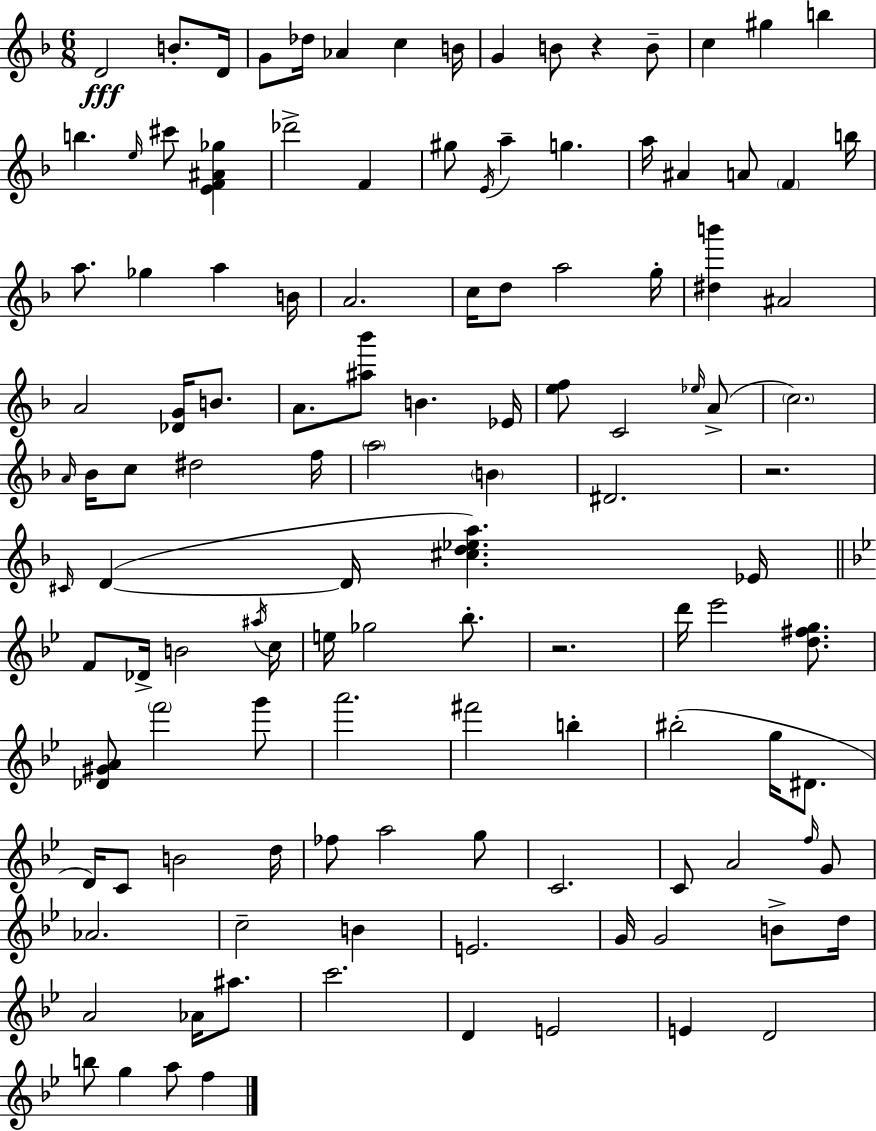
X:1
T:
M:6/8
L:1/8
K:Dm
!fff!D4 .=B3/2 D/2 | G _d/2 _A2 c2 =B/2 | G2 =B z2 !tenuto!=B | c2 ^g2 =b2 |
=b3 {e/2} ^c' [EF^A_g]2 | !accent!_d'4 F2 | ^g {/E/2} !tenuto!a2 =g3 | a/2 ^A2 =A F2 =b/2 |
a3/2 _g2 a2 =B/2 | A6 | c/2 d a4 .g/2 | [^d=b']2 ^A4 |
A4 [_DG]/2 =B3/2 | A3/2 [^ab'] =B3 _E/2 | [ef] C4 {_e/2} (!accent!A | c6) |
{A/2} B/2 c ^d4 f/2 | a4 =B2 | ^D6 | z6 |
{^C/2} (D2- D/2 [^cd_ea]3) _E/2 ||
K:Bb
F !accent!_D/2 =B4 {/^a/2} c/2 | =e/2 _g4 .b3/2 | z6 | d'/2 e'4 [d^fg]3/2 |
[_D^GA] f'4 =g' | a'6 | ^f'4 .=b2 | (.^b4 g/2 ^D3/2 |
D/2) C =B4 d/2 | _f a4 g | C6 | C A4 {f/2} G |
_A6 | !tenuto!c4 =B2 | =E6 | G/2 G4 !accent!=B d/2 |
A4 _A/2 ^a3/2 | c'6 | D2 =E4 | =E2 D4 |
=b g2 a f2 |]